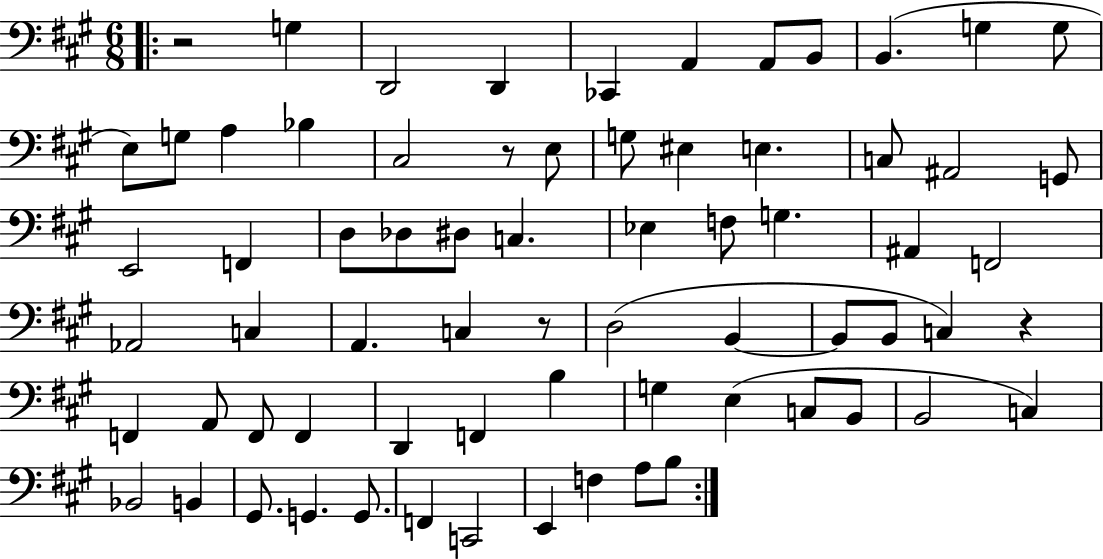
{
  \clef bass
  \numericTimeSignature
  \time 6/8
  \key a \major
  \repeat volta 2 { \bar ".|:" r2 g4 | d,2 d,4 | ces,4 a,4 a,8 b,8 | b,4.( g4 g8 | \break e8) g8 a4 bes4 | cis2 r8 e8 | g8 eis4 e4. | c8 ais,2 g,8 | \break e,2 f,4 | d8 des8 dis8 c4. | ees4 f8 g4. | ais,4 f,2 | \break aes,2 c4 | a,4. c4 r8 | d2( b,4~ | b,8 b,8 c4) r4 | \break f,4 a,8 f,8 f,4 | d,4 f,4 b4 | g4 e4( c8 b,8 | b,2 c4) | \break bes,2 b,4 | gis,8. g,4. g,8. | f,4 c,2 | e,4 f4 a8 b8 | \break }
}